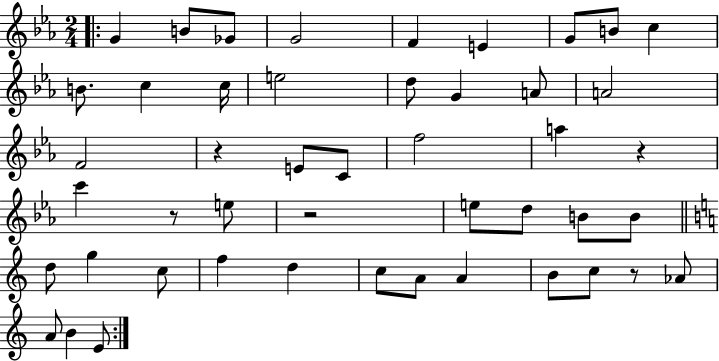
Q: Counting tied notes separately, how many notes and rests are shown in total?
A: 47